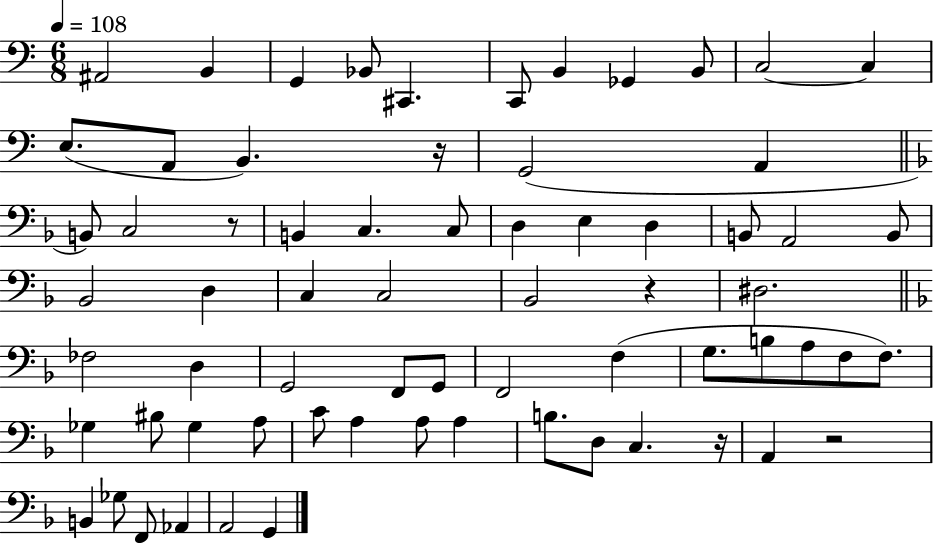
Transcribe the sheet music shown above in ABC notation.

X:1
T:
M:6/8
L:1/8
Q:1/4=108
K:C clef=bass
^A,,4 B,,2 | G,,2 _B,, ^C,,3 | C,, B,,2 _G,,2 B,, | C,4- C,2 |
(E,3/2 A,, B,,3) z/2 | (G,,4 A,,2 ||
K:F clef=bass
=B,,) C,4 z | =B,,2 C,3 C, | D,2 E,2 D,2 | =B,, A,,4 =B,, |
B,,4 D,2 | C,2 C,4 | B,,4 z2 | ^D,6 ||
K:Dm clef=bass
_F,4 D,2 | G,,4 F,, G,, | F,,4 (F,2 | G,3/2 =B, A, F, F,3/2) |
_G,2 ^B, _G,2 A, | C A,2 A, A,2 | =B,3/2 D, C,3 z/2 | A,,2 z4 |
=B,,2 _G, F,, _A,,2 | A,,4 G,,2 |]